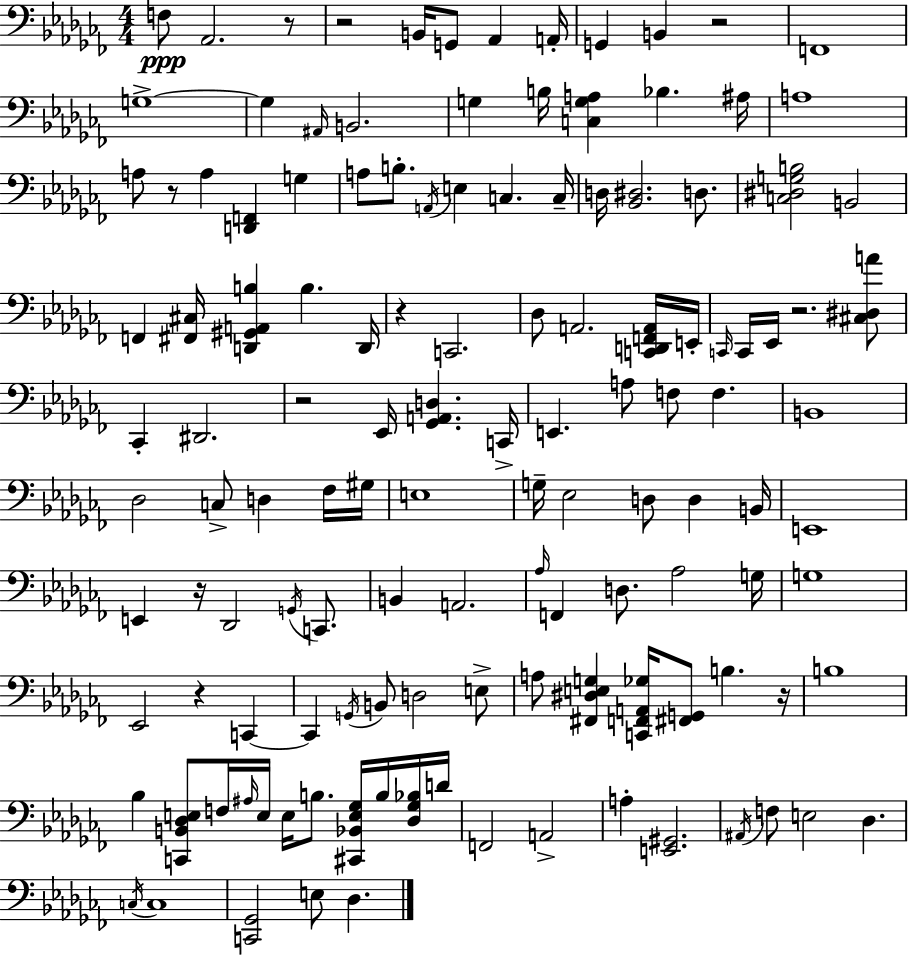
F3/e Ab2/h. R/e R/h B2/s G2/e Ab2/q A2/s G2/q B2/q R/h F2/w G3/w G3/q {A#2/s} B2/h. G3/q B3/s [C3,G3,A3]/q Bb3/q. A#3/s A3/w A3/e R/e A3/q [D2,F2]/q G3/q A3/e B3/e. {A2/s} E3/q C3/q. C3/s D3/s [Bb2,D#3]/h. D3/e. [C3,D#3,G3,B3]/h B2/h F2/q [F#2,C#3]/s [D2,G#2,A2,B3]/q B3/q. D2/s R/q C2/h. Db3/e A2/h. [C2,D2,F2,A2]/s E2/s {C2/s} C2/s Eb2/s R/h. [C#3,D#3,A4]/e Cb2/q D#2/h. R/h Eb2/s [Gb2,A2,D3]/q. C2/s E2/q. A3/e F3/e F3/q. B2/w Db3/h C3/e D3/q Fb3/s G#3/s E3/w G3/s Eb3/h D3/e D3/q B2/s E2/w E2/q R/s Db2/h {G2/s} C2/e. B2/q A2/h. {Ab3/s} F2/q D3/e. Ab3/h G3/s G3/w Eb2/h R/q C2/q C2/q {G2/s} B2/e D3/h E3/e A3/e [F#2,D#3,E3,G3]/q [C2,F2,A2,Gb3]/s [F#2,G2]/e B3/q. R/s B3/w Bb3/q [C2,B2,Db3,E3]/e F3/s {A#3/s} E3/s E3/s B3/e. [C#2,Bb2,E3,Gb3]/s B3/s [Db3,Gb3,Bb3]/s D4/s F2/h A2/h A3/q [E2,G#2]/h. {A#2/s} F3/e E3/h Db3/q. {C3/s} C3/w [C2,Gb2]/h E3/e Db3/q.